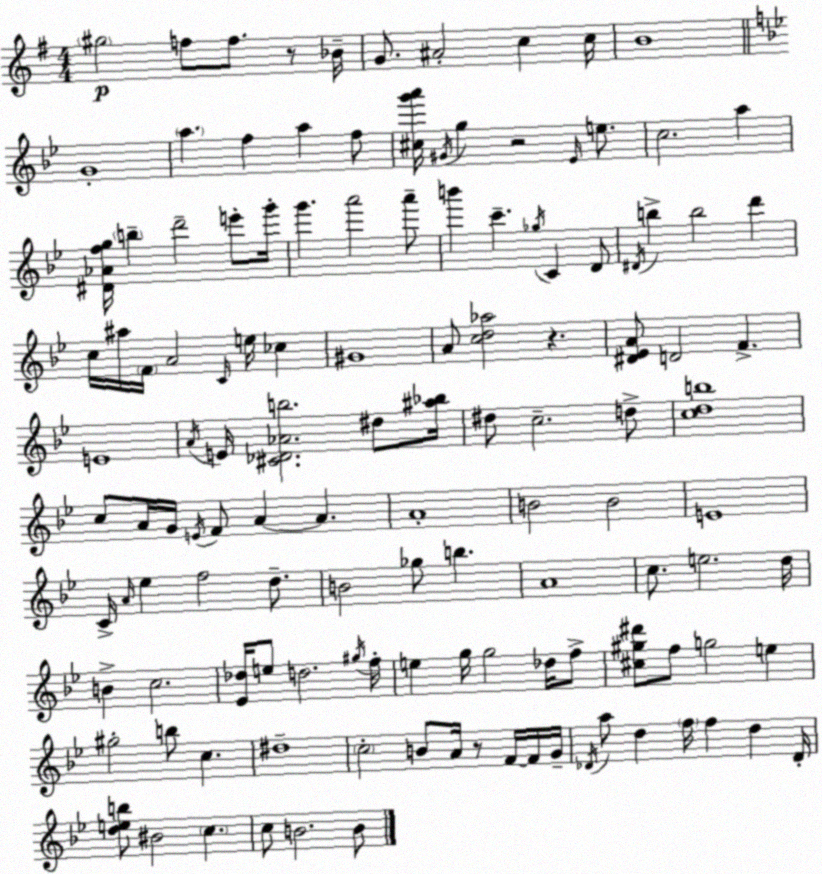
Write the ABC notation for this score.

X:1
T:
M:4/4
L:1/8
K:Em
!p!^g4 =f =f3/2 z !tenuto!_B/2 | G3/2 .^A4 c2 c/2 | B8 ||
K:Bb
.G8 | a3 f2 a2 f | [^cg'a']/2 {/^G/2} =g2 z4 {E/2} =e3/2 | c6 a2 |
[^D_Afg]/2 !tenuto!=b2 !tenuto!=d'4 .=e' .g'/2 | g'3 a'4 !tenuto!a' | =b'2 !tenuto!c'3 {/_g/2} C2 D | {/^D/2} !accent!=b2 =b4 =d'2 |
c/2 ^a/2 F/2 =A4 {C/2} =e/2 _c2 | ^G8 | A [cd_a]4 z3 | [^DEA] =D4 !accent!F3 |
=E8 | {/A/2} =E/2 [^C_D_A=b]6 ^d [^a_b]/2 | ^d !tenuto!c6 !accent!=d | [cd=b]8 |
c A/2 G/2 {/=E/2} F A2- A3 | .A8 | =B4 =B4 | =E8 |
!accent!C/2 {A/2} e2 f4 !tenuto!d3/2 | =B4 _g =b3 | A8 | c3/2 =e6 d/2 |
!accent!=B2 c6 | [E_d]/2 =e =d6 {/^g/2} .f/2 | =e2 g/2 g4 _d/2 !accent!f | [^c^g^d'] f =g4 =e2 |
.^g4 =b c3 | !tenuto!^d8 | .c4 =B A/2 z F/2- F/2 !tenuto!G/2 | {/_D/2} a =d2 f/2 f2 =d2 ._D/2 |
[d=e=b] ^B4 c3 | c =B6 =B |]